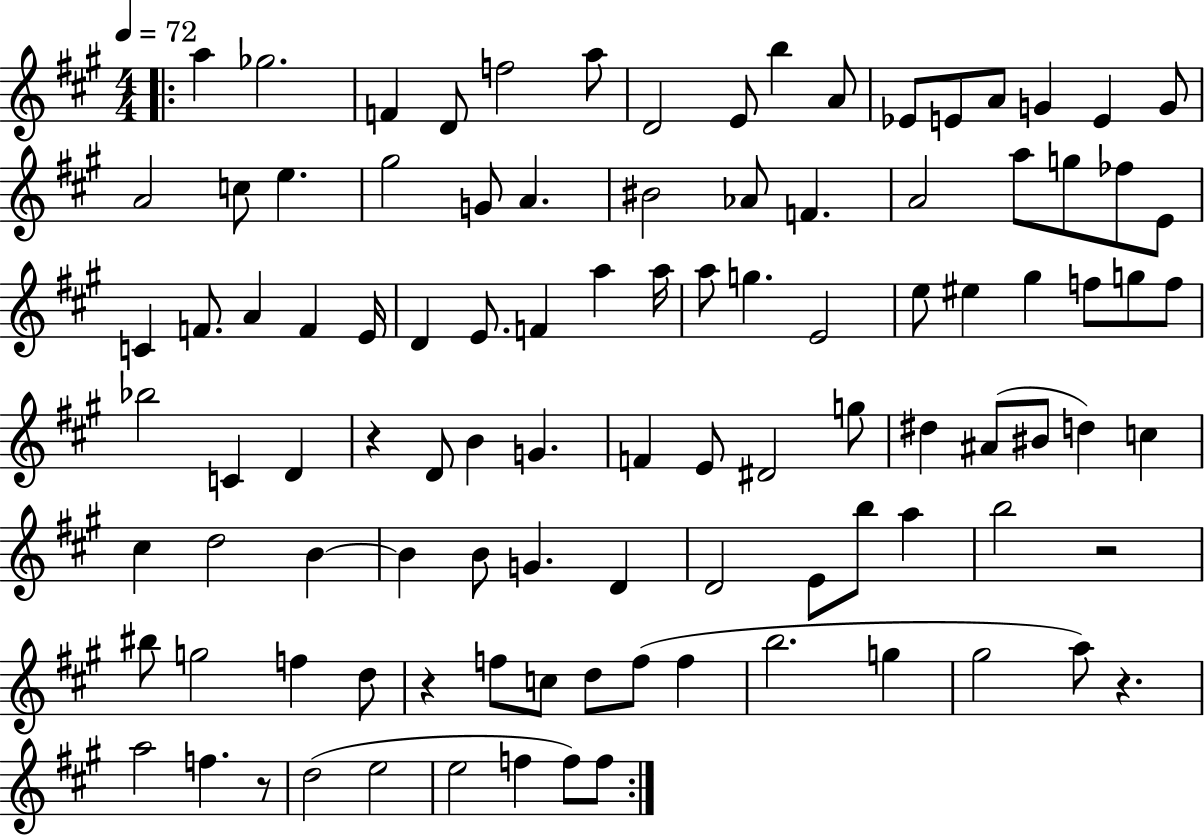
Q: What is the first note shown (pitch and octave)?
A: A5